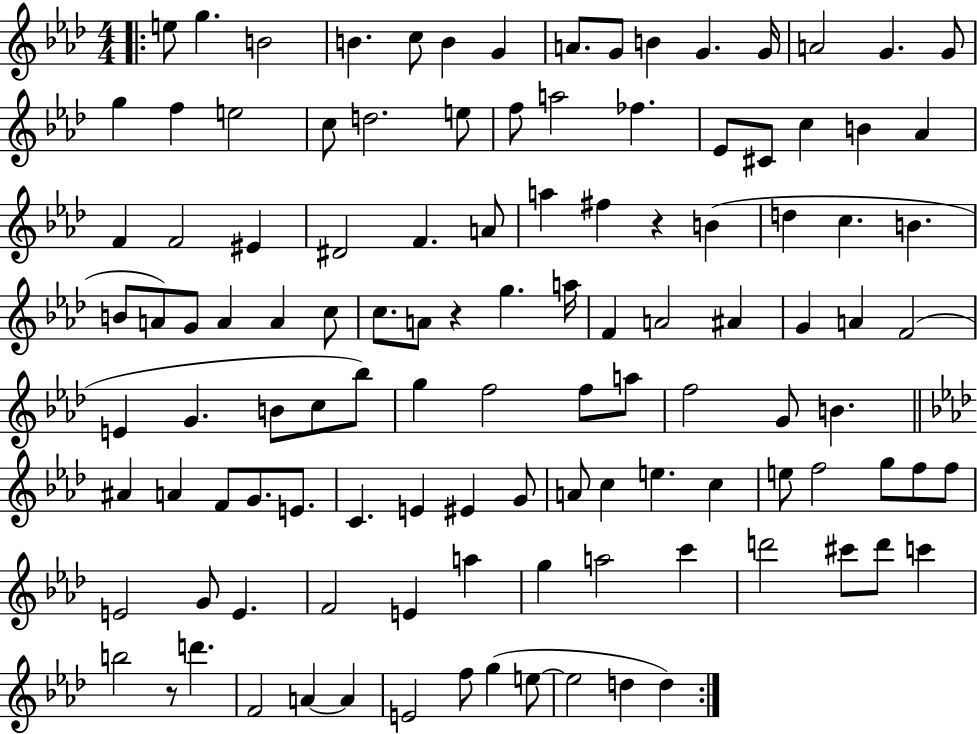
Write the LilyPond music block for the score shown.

{
  \clef treble
  \numericTimeSignature
  \time 4/4
  \key aes \major
  \repeat volta 2 { \bar ".|:" e''8 g''4. b'2 | b'4. c''8 b'4 g'4 | a'8. g'8 b'4 g'4. g'16 | a'2 g'4. g'8 | \break g''4 f''4 e''2 | c''8 d''2. e''8 | f''8 a''2 fes''4. | ees'8 cis'8 c''4 b'4 aes'4 | \break f'4 f'2 eis'4 | dis'2 f'4. a'8 | a''4 fis''4 r4 b'4( | d''4 c''4. b'4. | \break b'8 a'8) g'8 a'4 a'4 c''8 | c''8. a'8 r4 g''4. a''16 | f'4 a'2 ais'4 | g'4 a'4 f'2( | \break e'4 g'4. b'8 c''8 bes''8) | g''4 f''2 f''8 a''8 | f''2 g'8 b'4. | \bar "||" \break \key f \minor ais'4 a'4 f'8 g'8. e'8. | c'4. e'4 eis'4 g'8 | a'8 c''4 e''4. c''4 | e''8 f''2 g''8 f''8 f''8 | \break e'2 g'8 e'4. | f'2 e'4 a''4 | g''4 a''2 c'''4 | d'''2 cis'''8 d'''8 c'''4 | \break b''2 r8 d'''4. | f'2 a'4~ a'4 | e'2 f''8 g''4( e''8~ | e''2 d''4 d''4) | \break }
}